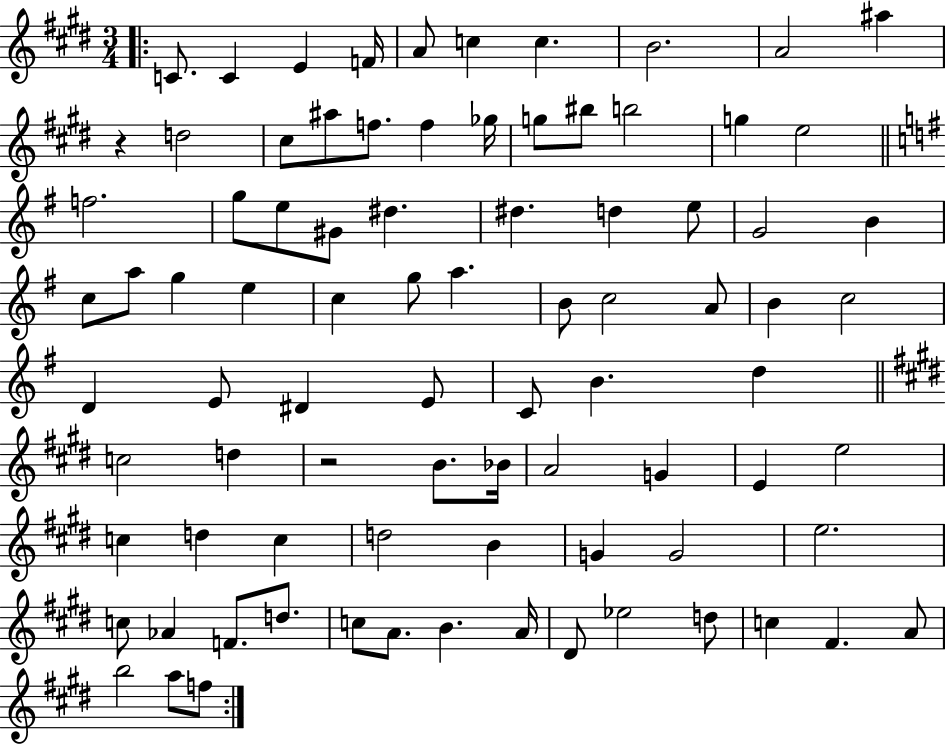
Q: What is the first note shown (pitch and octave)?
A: C4